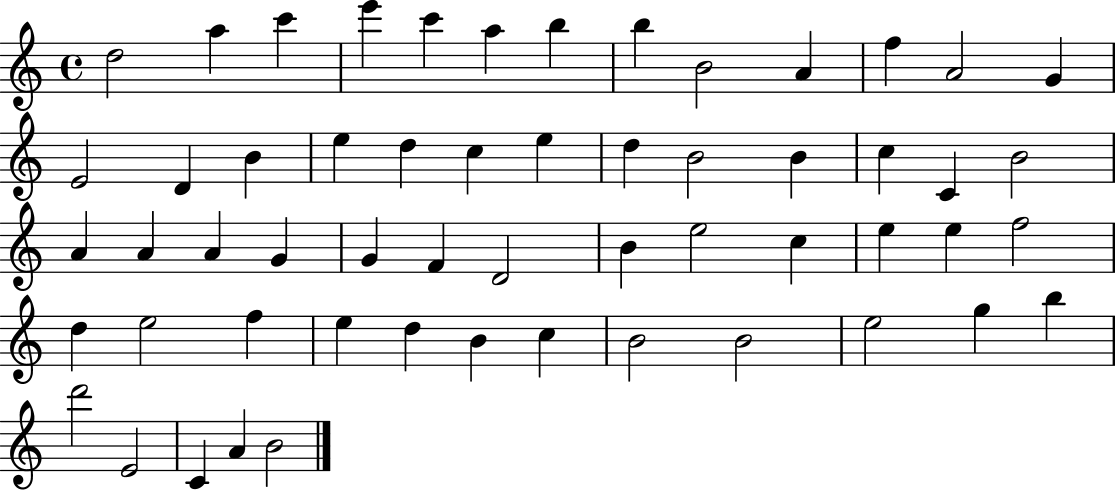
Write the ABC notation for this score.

X:1
T:
M:C
L:1/8
K:C
d4 a2 c'2 | e'2 c'2 a2 b2 | b2 B4 A2 | f2 A4 G2 |
E4 D2 B2 | e2 d2 c2 e2 | d2 B4 B2 | c2 C2 B4 |
A2 A2 A2 G2 | G2 F2 D4 | B2 e4 c2 | e2 e2 f4 |
d2 e4 f2 | e2 d2 B2 c2 | B4 B4 | e4 g2 b2 |
d'4 E4 | C2 A2 B4 |]